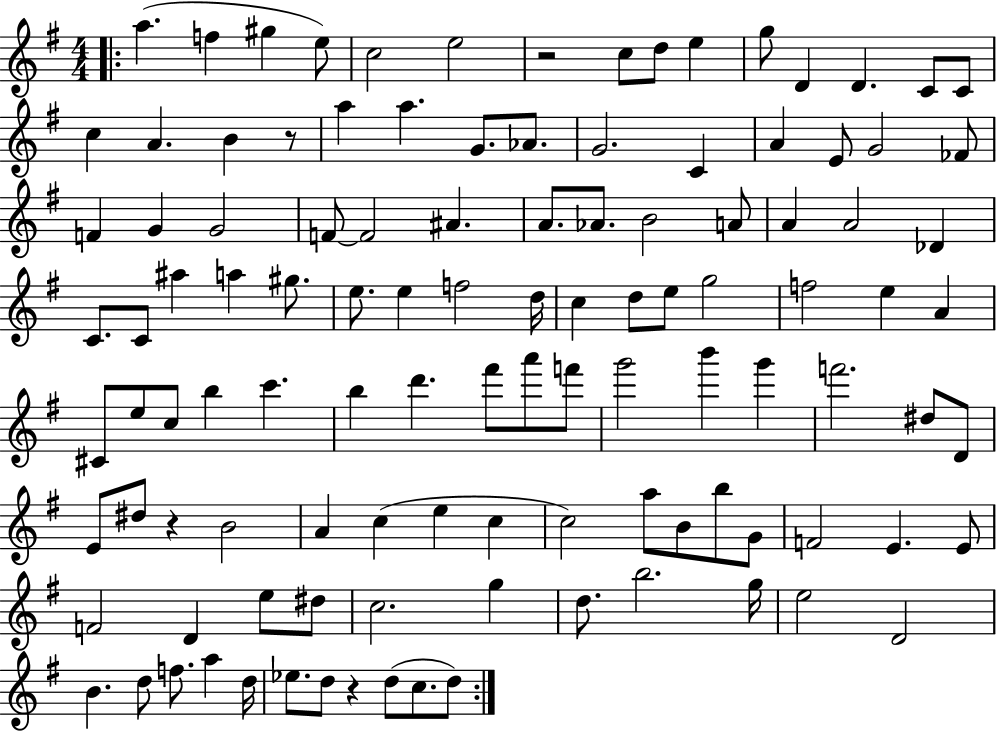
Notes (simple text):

A5/q. F5/q G#5/q E5/e C5/h E5/h R/h C5/e D5/e E5/q G5/e D4/q D4/q. C4/e C4/e C5/q A4/q. B4/q R/e A5/q A5/q. G4/e. Ab4/e. G4/h. C4/q A4/q E4/e G4/h Fb4/e F4/q G4/q G4/h F4/e F4/h A#4/q. A4/e. Ab4/e. B4/h A4/e A4/q A4/h Db4/q C4/e. C4/e A#5/q A5/q G#5/e. E5/e. E5/q F5/h D5/s C5/q D5/e E5/e G5/h F5/h E5/q A4/q C#4/e E5/e C5/e B5/q C6/q. B5/q D6/q. F#6/e A6/e F6/e G6/h B6/q G6/q F6/h. D#5/e D4/e E4/e D#5/e R/q B4/h A4/q C5/q E5/q C5/q C5/h A5/e B4/e B5/e G4/e F4/h E4/q. E4/e F4/h D4/q E5/e D#5/e C5/h. G5/q D5/e. B5/h. G5/s E5/h D4/h B4/q. D5/e F5/e. A5/q D5/s Eb5/e. D5/e R/q D5/e C5/e. D5/e